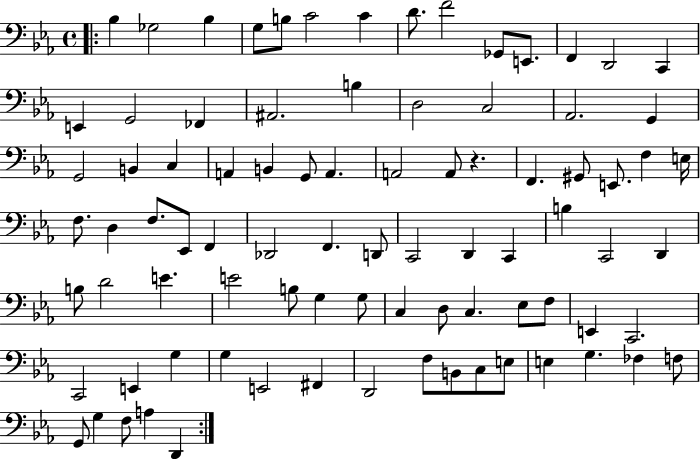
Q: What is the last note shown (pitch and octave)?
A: D2